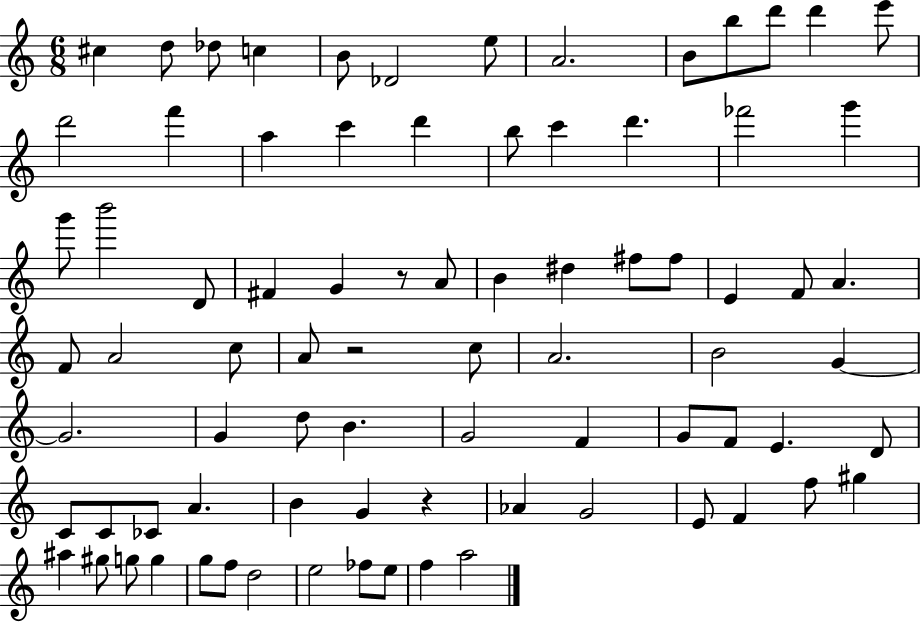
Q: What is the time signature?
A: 6/8